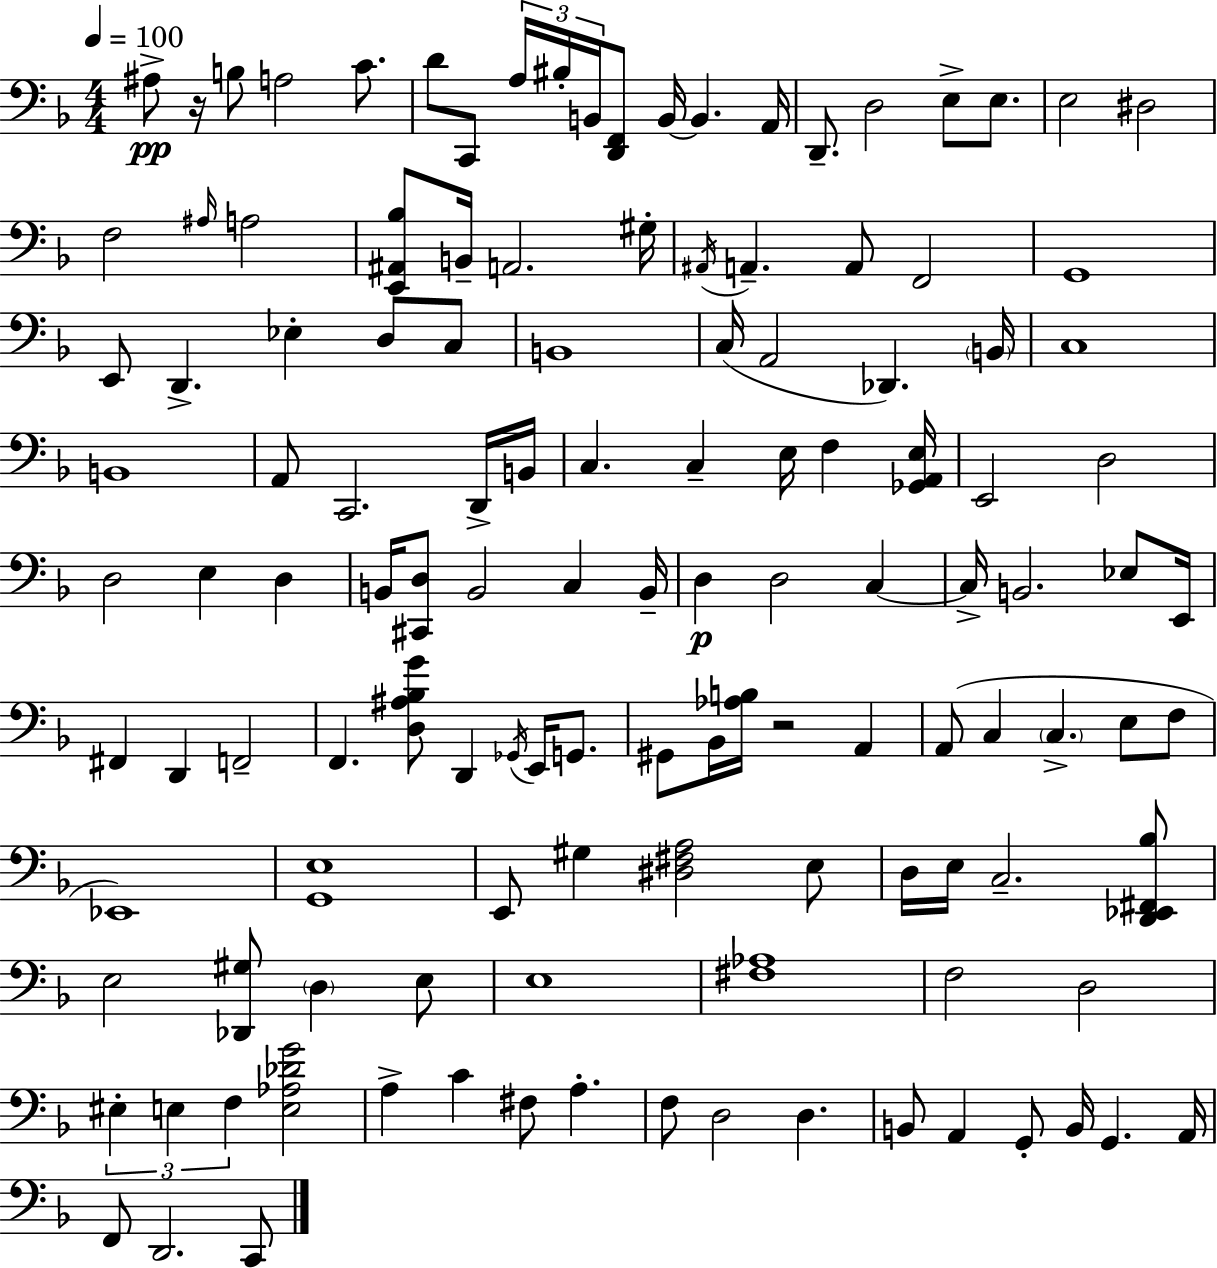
X:1
T:
M:4/4
L:1/8
Q:1/4=100
K:F clef=bass
!pp!!accent!^A, z/2 =B, =A,4 C3/2 | D C,, (3A,/2 .^B,/2 =B,,/2 [D,,F,,] =B,,/2- =B,,3 A,,/2 | !tenuto!D,,3/2 D,4 !accent!E, E,3/2 | E,4 ^D,4 |
F,4 {^A,/2} =A,4 | [E,,^A,,B,] !tenuto!=B,,/2 =A,,6 .^G,/2 | {/^A,,/2} !tenuto!=A,,3 =A,, F,,4 | G,,8 |
E,, !accent!D,,3 ._E,2 D, C, | =B,,8 | (C,/2 A,,4 _D,,3) =B,,/2 | C,8 |
=B,,8 | A,, C,,6 !accent!D,,/2 =B,,/2 | C,3 !tenuto!C,2 E,/2 F,2 [_G,,A,,E,]/2 | E,,4 D,4 |
D,4 E,2 D,2 | =B,,/2 [^C,,D,] =B,,4 =C,2 !tenuto!=B,,/2 | !p!D,2 D,4 C,2- | !accent!C,/2 =B,,6 _E, =E,,/2 |
^F,,2 D,,2 !tenuto!=F,,4 | F,,3 [D,^A,B,G] D,,2 {/_G,,/2} E,,/2 =G,,3/2 | ^G,, B,,/2 [_A,=B,]/2 z4 =A,,2 | (A,, C,2 !accent!C,3 E, F, |
_E,,8) | [G,,E,]8 | E,, ^G,2 [^D,^F,A,]4 E, | D,/2 E,/2 !tenuto!C,6 [D,,_E,,^F,,B,] |
E,4 [_D,,^G,] =D,2 E, | E,8 | [^F,_A,]8 | F,4 D,4 |
(3.^E,2 =E,2 F,2 [=E,_A,_DG]4 | !accent!A,2 C2 ^F, .A,3 | F, D,4 D,3 | =B,, A,,2 .G,, =B,,/2 G,,3 A,,/2 |
F,, D,,6 C,, |]